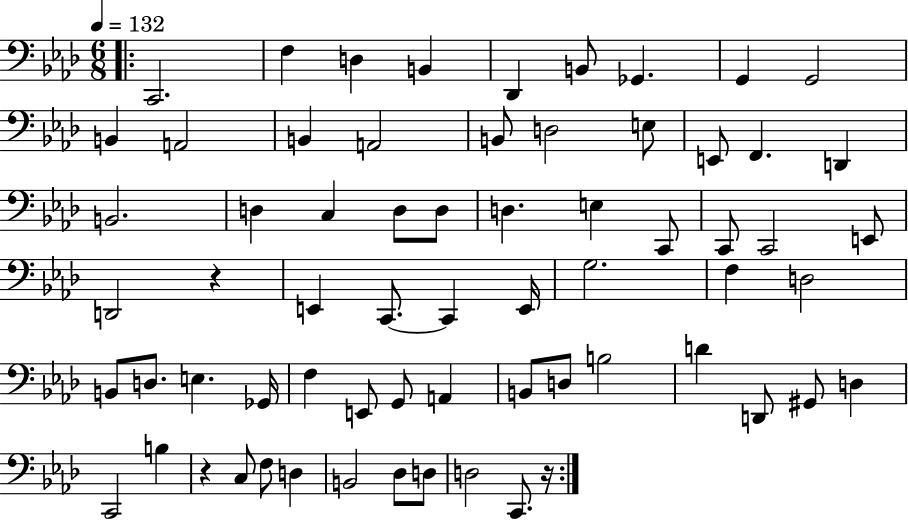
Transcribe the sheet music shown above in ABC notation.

X:1
T:
M:6/8
L:1/8
Q:1/4=132
K:Ab clef=bass
|: C,,6 | F,2 =D,2 =B,,2 | D,,2 =B,, _G,,3 | G,,2 G,,4 |
=B,,2 =A,,4 | =B,,2 =A,,4 | =B,, =D,4 =E, | =E,, F,,3 =D,,2 |
=B,,6 | =D,2 C,2 =D, =D, | =D,3 =E,2 C,, | C,, C,,4 =E,, |
=D,,4 z2 | =E,,2 C,,3/2- C,,2 =E,,/2 | G,6 | F,2 =D,4 |
=B,, =D,3/2 =E,3 _G,,/2 | F,2 =E,, G,, =A,,2 | =B,, =D, =B,4 | =D2 =D,, ^G,, =D,2 |
C,,4 =B,2 | z2 C, F, =D,2 | =B,,4 D, =D, | =D,4 C,,3/2 z/2 :|